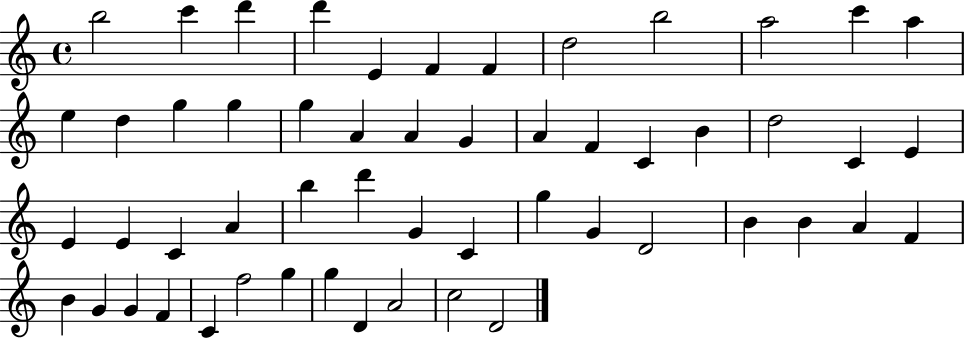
B5/h C6/q D6/q D6/q E4/q F4/q F4/q D5/h B5/h A5/h C6/q A5/q E5/q D5/q G5/q G5/q G5/q A4/q A4/q G4/q A4/q F4/q C4/q B4/q D5/h C4/q E4/q E4/q E4/q C4/q A4/q B5/q D6/q G4/q C4/q G5/q G4/q D4/h B4/q B4/q A4/q F4/q B4/q G4/q G4/q F4/q C4/q F5/h G5/q G5/q D4/q A4/h C5/h D4/h